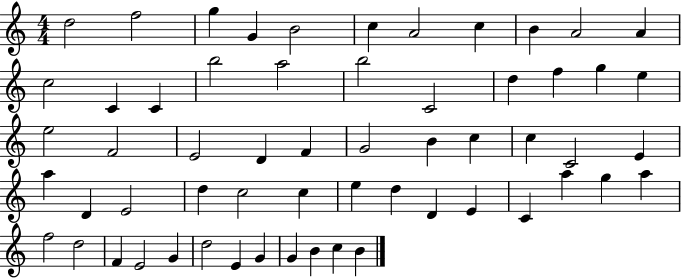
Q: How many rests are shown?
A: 0